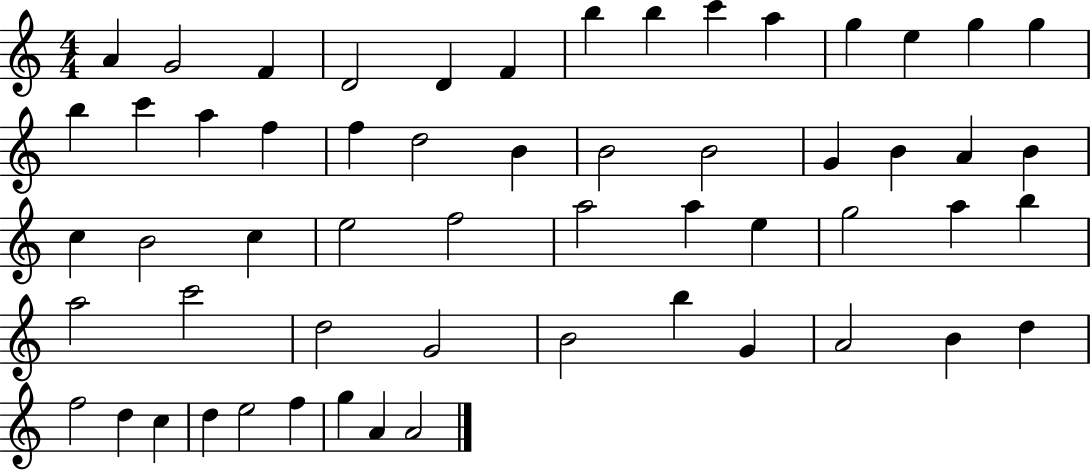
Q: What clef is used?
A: treble